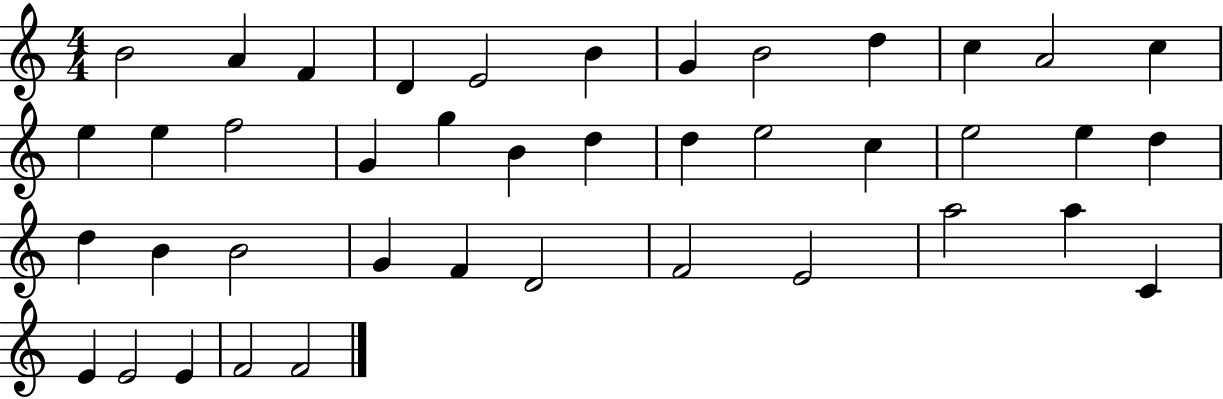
{
  \clef treble
  \numericTimeSignature
  \time 4/4
  \key c \major
  b'2 a'4 f'4 | d'4 e'2 b'4 | g'4 b'2 d''4 | c''4 a'2 c''4 | \break e''4 e''4 f''2 | g'4 g''4 b'4 d''4 | d''4 e''2 c''4 | e''2 e''4 d''4 | \break d''4 b'4 b'2 | g'4 f'4 d'2 | f'2 e'2 | a''2 a''4 c'4 | \break e'4 e'2 e'4 | f'2 f'2 | \bar "|."
}